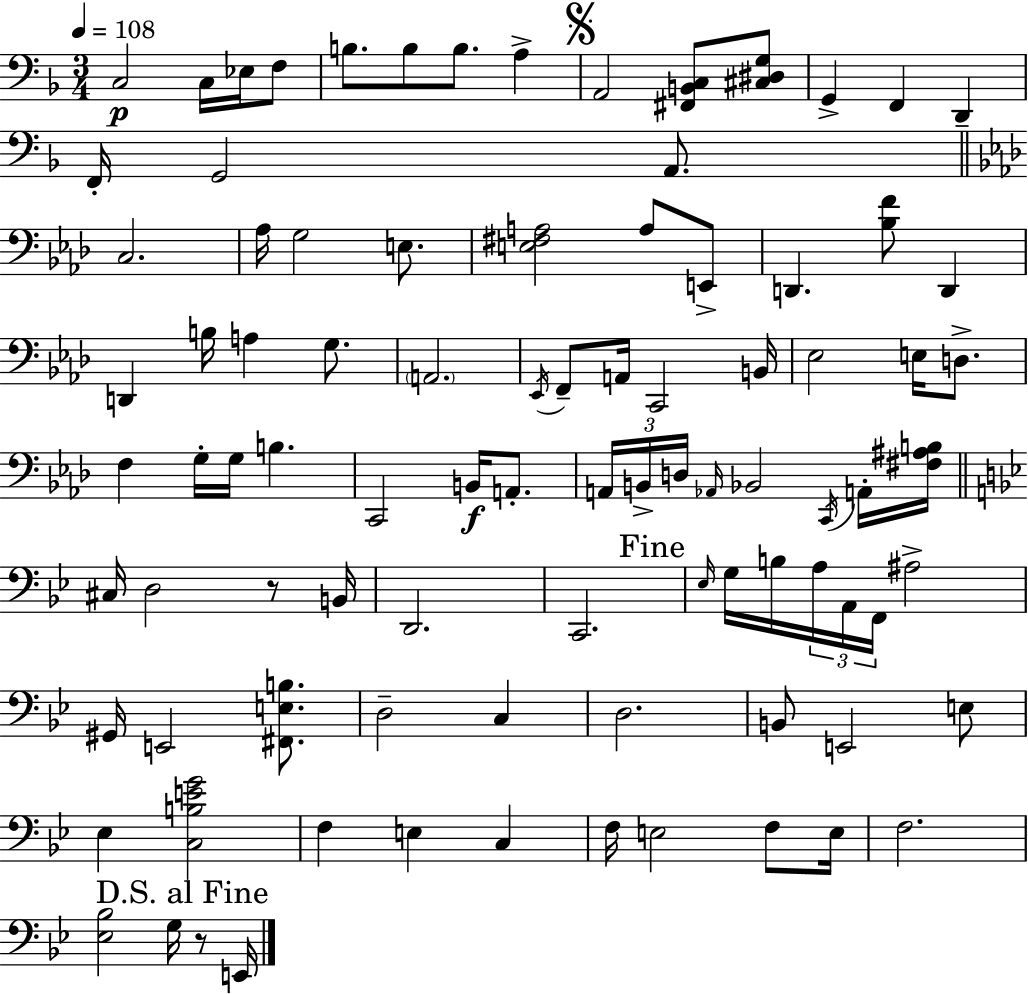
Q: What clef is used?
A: bass